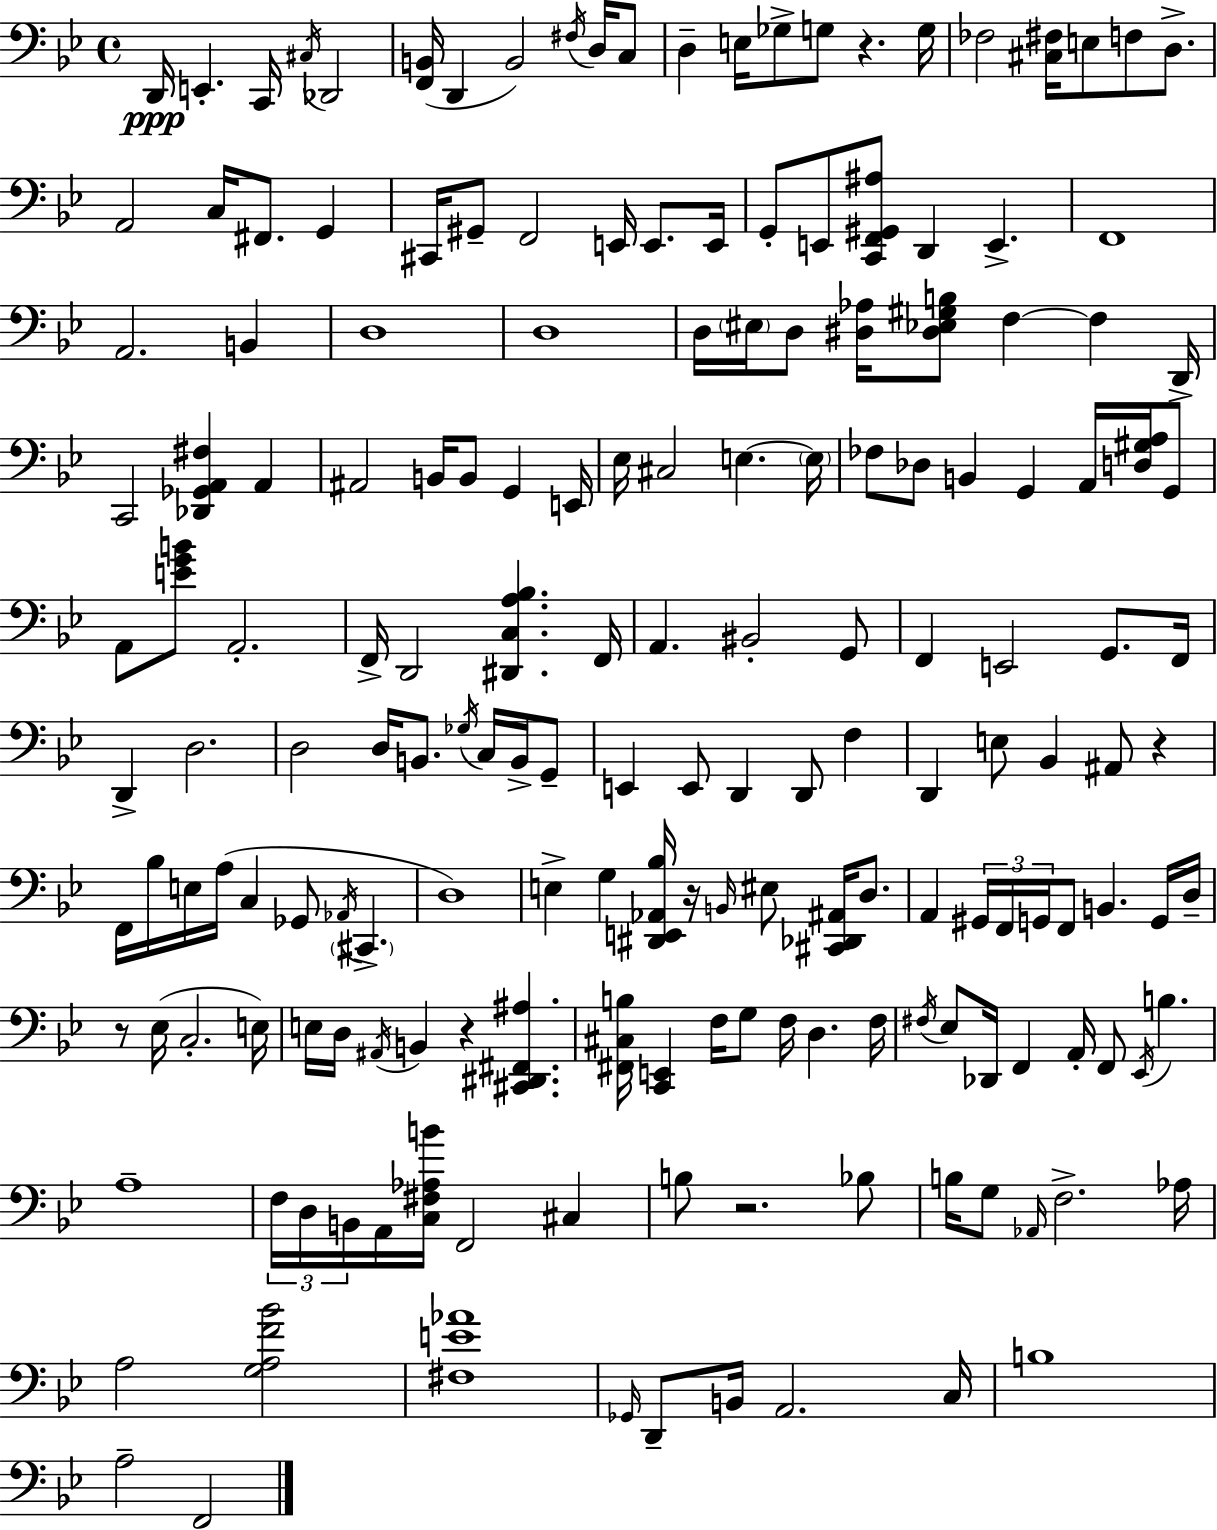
{
  \clef bass
  \time 4/4
  \defaultTimeSignature
  \key bes \major
  d,16\ppp e,4.-. c,16 \acciaccatura { cis16 } des,2 | <f, b,>16( d,4 b,2) \acciaccatura { fis16 } d16 c8 | d4-- e16 ges8-> g8 r4. g16 | fes2 <cis fis>16 e8 f8 d8.-> | \break a,2 c16 fis,8. g,4 | cis,16 gis,8-- f,2 e,16 e,8. e,16 | g,8-. e,8 <c, f, gis, ais>8 d,4 e,4.-> | f,1 | \break a,2. b,4 | d1 | d1 | d16 \parenthesize eis16 d8 <dis aes>16 <dis ees gis b>8 f4~ f4 d,16-> | \break c,2 <des, ges, a, fis>4 a,4 | ais,2 b,16 b,8 g,4 e,16 | ees16 cis2 e4.~ \parenthesize e16 | fes8 des8 b,4 g,4 a,16 <d gis a>16 g,8 | \break a,8 <e' g' b'>8 a,2.-. | f,16-> d,2 <dis, c a bes>4. f,16 | a,4. bis,2-. g,8 | f,4 e,2 g,8. f,16 | \break d,4-> d2. | d2 d16 b,8. \acciaccatura { ges16 } c16 b,16-> g,8-- | e,4 e,8 d,4 d,8 f4 | d,4 e8 bes,4 ais,8 r4 | \break f,16 bes16 e16 a16( c4 ges,8 \acciaccatura { aes,16 } \parenthesize cis,4.-> | d1) | e4-> g4 <dis, e, aes, bes>16 r16 \grace { b,16 } eis8 <cis, des, ais,>16 d8. | a,4 \tuplet 3/2 { gis,16 f,16 g,16 } f,8 b,4. g,16 d16-- | \break r8 ees16( c2.-. e16) | e16 d16 \acciaccatura { ais,16 } b,4 r4 <cis, dis, fis, ais>4. | <fis, cis b>16 <c, e,>4 f16 g8 f16 d4. f16 | \acciaccatura { fis16 } ees8 des,16 f,4 a,16-. f,8 \acciaccatura { ees,16 } b4. | \break a1-- | \tuplet 3/2 { f16 d16 b,16 } a,16 <c fis aes b'>16 f,2 cis4 | b8 r2. bes8 | b16 g8 \grace { aes,16 } f2.-> aes16 | \break a2 <g a f' bes'>2 | <fis e' aes'>1 | \grace { ges,16 } d,8-- b,16 a,2. c16 | b1 | \break a2-- f,2 | \bar "|."
}